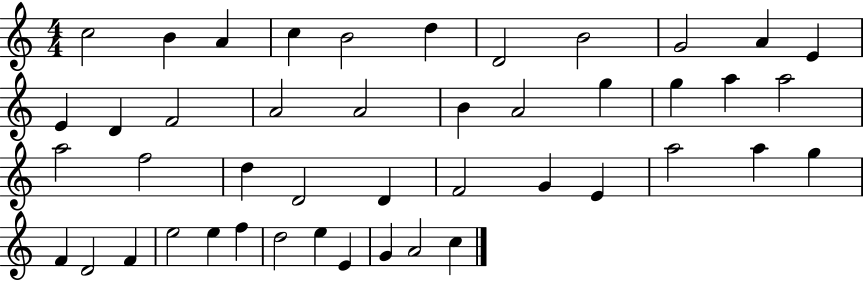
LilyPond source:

{
  \clef treble
  \numericTimeSignature
  \time 4/4
  \key c \major
  c''2 b'4 a'4 | c''4 b'2 d''4 | d'2 b'2 | g'2 a'4 e'4 | \break e'4 d'4 f'2 | a'2 a'2 | b'4 a'2 g''4 | g''4 a''4 a''2 | \break a''2 f''2 | d''4 d'2 d'4 | f'2 g'4 e'4 | a''2 a''4 g''4 | \break f'4 d'2 f'4 | e''2 e''4 f''4 | d''2 e''4 e'4 | g'4 a'2 c''4 | \break \bar "|."
}